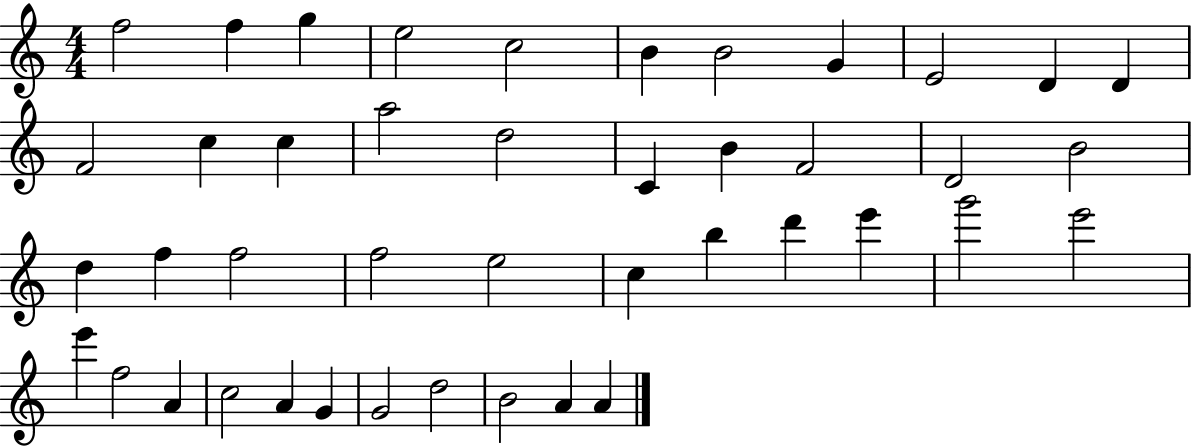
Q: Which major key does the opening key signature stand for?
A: C major